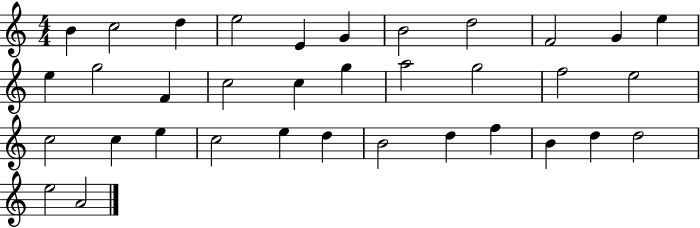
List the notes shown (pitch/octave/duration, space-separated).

B4/q C5/h D5/q E5/h E4/q G4/q B4/h D5/h F4/h G4/q E5/q E5/q G5/h F4/q C5/h C5/q G5/q A5/h G5/h F5/h E5/h C5/h C5/q E5/q C5/h E5/q D5/q B4/h D5/q F5/q B4/q D5/q D5/h E5/h A4/h